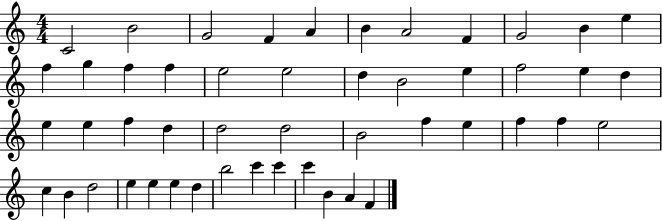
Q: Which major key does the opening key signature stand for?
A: C major